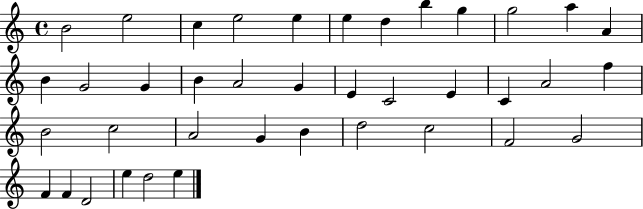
{
  \clef treble
  \time 4/4
  \defaultTimeSignature
  \key c \major
  b'2 e''2 | c''4 e''2 e''4 | e''4 d''4 b''4 g''4 | g''2 a''4 a'4 | \break b'4 g'2 g'4 | b'4 a'2 g'4 | e'4 c'2 e'4 | c'4 a'2 f''4 | \break b'2 c''2 | a'2 g'4 b'4 | d''2 c''2 | f'2 g'2 | \break f'4 f'4 d'2 | e''4 d''2 e''4 | \bar "|."
}